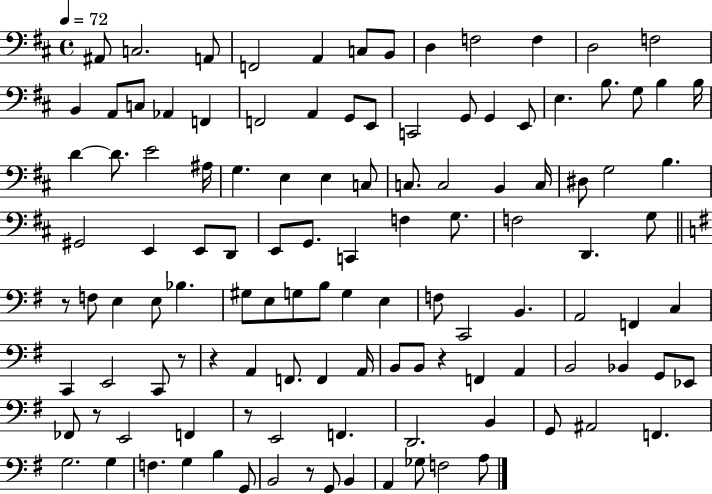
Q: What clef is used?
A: bass